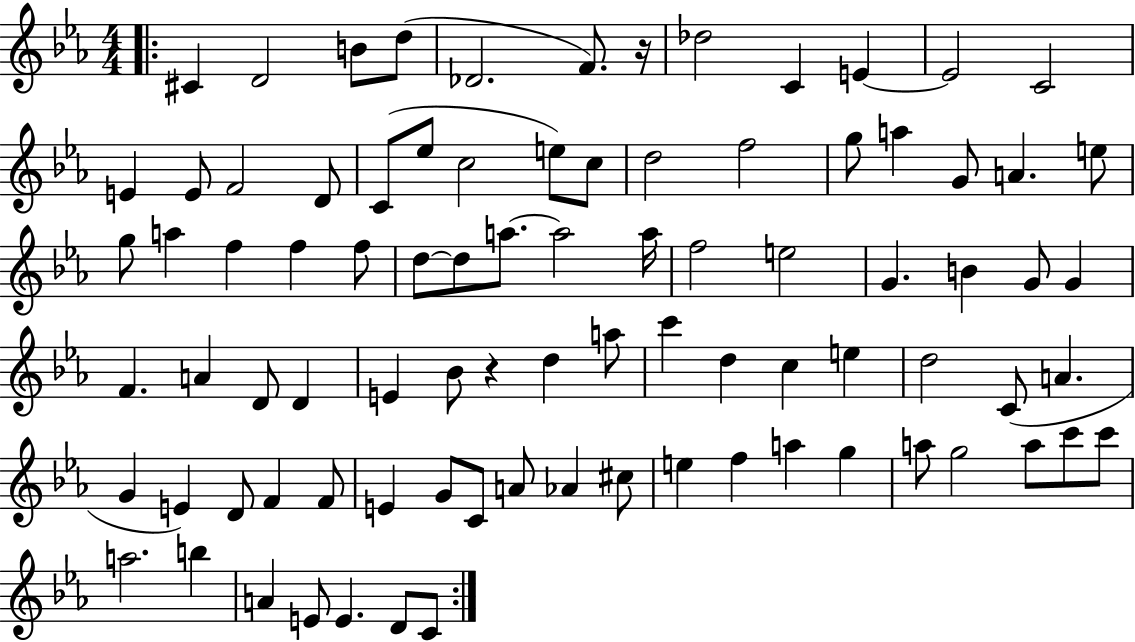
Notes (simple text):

C#4/q D4/h B4/e D5/e Db4/h. F4/e. R/s Db5/h C4/q E4/q E4/h C4/h E4/q E4/e F4/h D4/e C4/e Eb5/e C5/h E5/e C5/e D5/h F5/h G5/e A5/q G4/e A4/q. E5/e G5/e A5/q F5/q F5/q F5/e D5/e D5/e A5/e. A5/h A5/s F5/h E5/h G4/q. B4/q G4/e G4/q F4/q. A4/q D4/e D4/q E4/q Bb4/e R/q D5/q A5/e C6/q D5/q C5/q E5/q D5/h C4/e A4/q. G4/q E4/q D4/e F4/q F4/e E4/q G4/e C4/e A4/e Ab4/q C#5/e E5/q F5/q A5/q G5/q A5/e G5/h A5/e C6/e C6/e A5/h. B5/q A4/q E4/e E4/q. D4/e C4/e